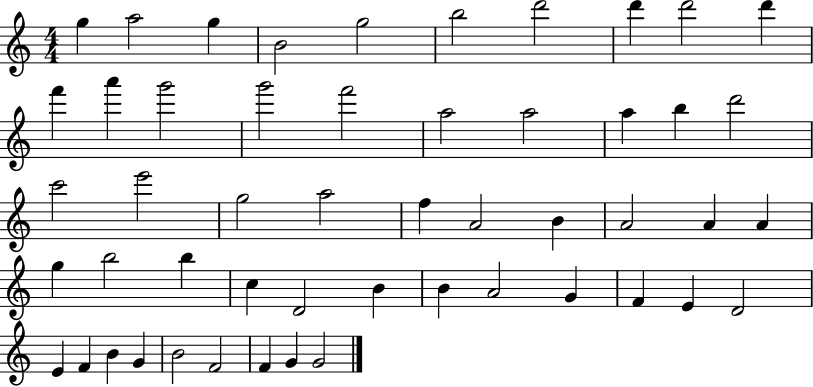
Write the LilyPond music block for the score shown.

{
  \clef treble
  \numericTimeSignature
  \time 4/4
  \key c \major
  g''4 a''2 g''4 | b'2 g''2 | b''2 d'''2 | d'''4 d'''2 d'''4 | \break f'''4 a'''4 g'''2 | g'''2 f'''2 | a''2 a''2 | a''4 b''4 d'''2 | \break c'''2 e'''2 | g''2 a''2 | f''4 a'2 b'4 | a'2 a'4 a'4 | \break g''4 b''2 b''4 | c''4 d'2 b'4 | b'4 a'2 g'4 | f'4 e'4 d'2 | \break e'4 f'4 b'4 g'4 | b'2 f'2 | f'4 g'4 g'2 | \bar "|."
}